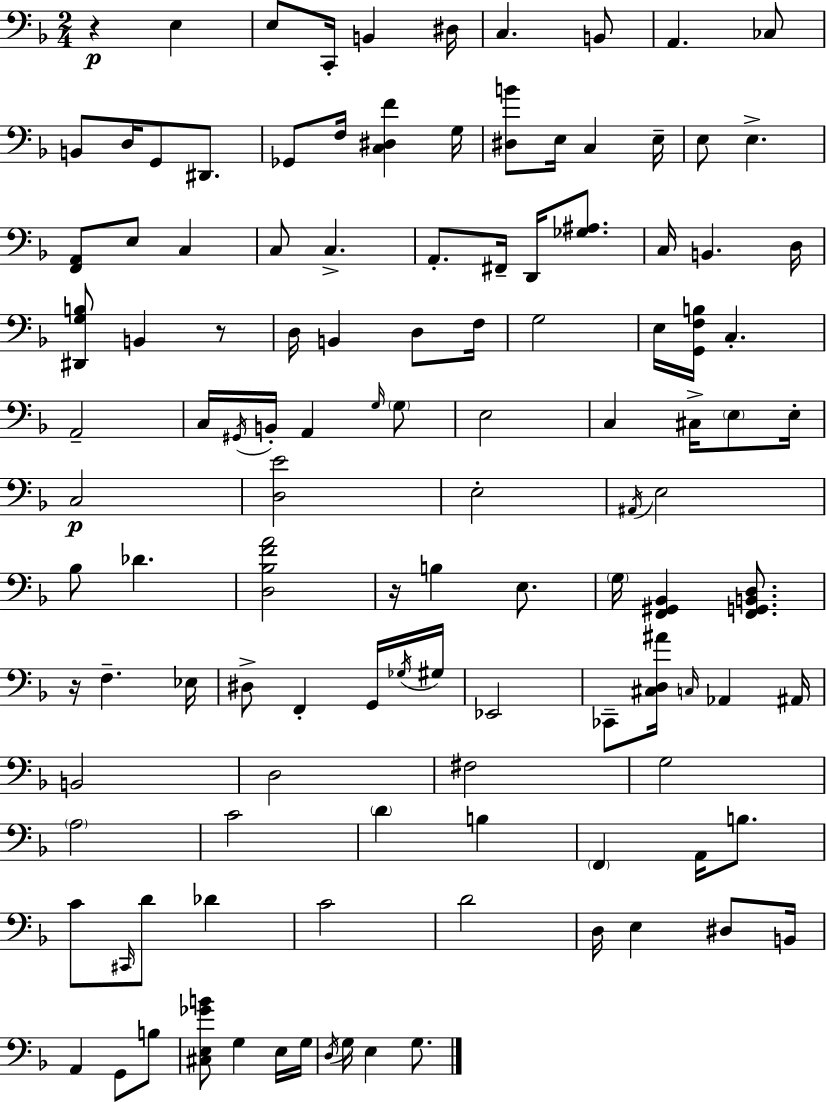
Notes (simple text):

R/q E3/q E3/e C2/s B2/q D#3/s C3/q. B2/e A2/q. Cb3/e B2/e D3/s G2/e D#2/e. Gb2/e F3/s [C3,D#3,F4]/q G3/s [D#3,B4]/e E3/s C3/q E3/s E3/e E3/q. [F2,A2]/e E3/e C3/q C3/e C3/q. A2/e. F#2/s D2/s [Gb3,A#3]/e. C3/s B2/q. D3/s [D#2,G3,B3]/e B2/q R/e D3/s B2/q D3/e F3/s G3/h E3/s [G2,F3,B3]/s C3/q. A2/h C3/s {G#2/s} B2/s A2/q {G3/s} G3/e E3/h C3/q C#3/s E3/e E3/s C3/h [D3,E4]/h E3/h {A#2/s} E3/h Bb3/e Db4/q. [D3,Bb3,F4,A4]/h R/s B3/q E3/e. G3/s [F2,G#2,Bb2]/q [F2,G2,B2,D3]/e. R/s F3/q. Eb3/s D#3/e F2/q G2/s {Gb3/s} G#3/s Eb2/h Cb2/e [C#3,D3,A#4]/s {C3/s} Ab2/q A#2/s B2/h D3/h F#3/h G3/h A3/h C4/h D4/q B3/q F2/q A2/s B3/e. C4/e {C#2/s} D4/e Db4/q C4/h D4/h D3/s E3/q D#3/e B2/s A2/q G2/e B3/e [C#3,E3,Gb4,B4]/e G3/q E3/s G3/s {D3/s} G3/s E3/q G3/e.